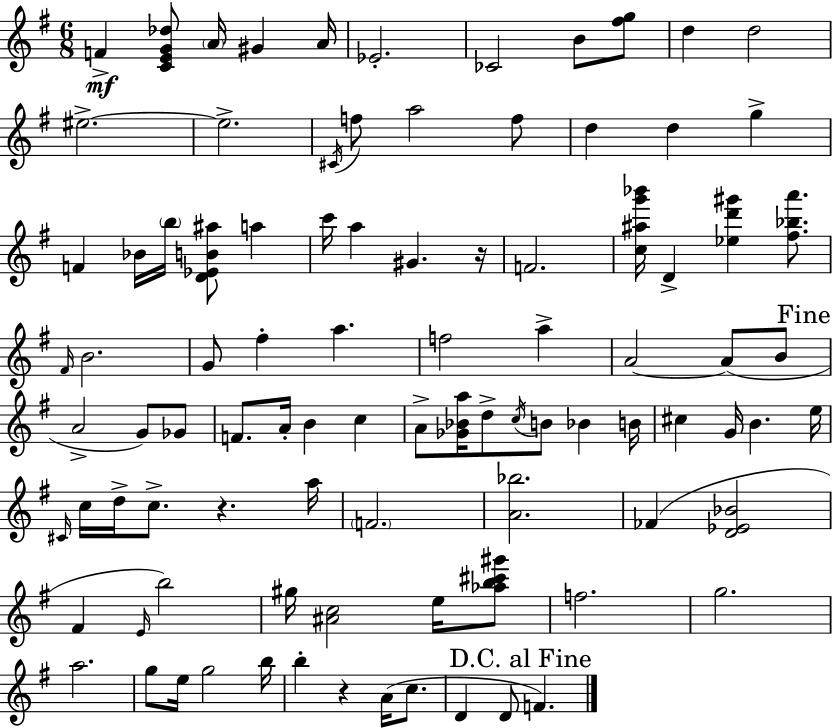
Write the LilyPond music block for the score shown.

{
  \clef treble
  \numericTimeSignature
  \time 6/8
  \key g \major
  f'4->\mf <c' e' g' des''>8 \parenthesize a'16 gis'4 a'16 | ees'2.-. | ces'2 b'8 <fis'' g''>8 | d''4 d''2 | \break eis''2.->~ | eis''2.-> | \acciaccatura { cis'16 } f''8 a''2 f''8 | d''4 d''4 g''4-> | \break f'4 bes'16 \parenthesize b''16 <d' ees' b' ais''>8 a''4 | c'''16 a''4 gis'4. r16 | f'2. | <c'' ais'' g''' bes'''>16 d'4-> <ees'' d''' gis'''>4 <fis'' bes'' a'''>8. | \break \grace { fis'16 } b'2. | g'8 fis''4-. a''4. | f''2 a''4-> | a'2~ a'8( b'8 | \break \once \override Score.RehearsalMark.break-visibility = #begin-of-line-invisible \once \override Score.RehearsalMark.self-alignment-X = #RIGHT \mark "Fine" a'2-> g'8) ges'8 | f'8. a'16-. b'4 c''4 | a'8-> <ges' bes' a''>16 d''8-> \acciaccatura { c''16 } b'8 bes'4 b'16 | cis''4 g'16 b'4. e''16 | \break \grace { cis'16 } c''16 d''16-> c''8.-> r4. a''16 | \parenthesize f'2. | <a' bes''>2. | fes'4( <d' ees' bes'>2 | \break fis'4 \grace { e'16 } b''2) | gis''16 <ais' c''>2 e''16 <aes'' b'' cis''' gis'''>8 | f''2. | g''2. | \break a''2. | g''8 e''16 g''2 b''16 | b''4-. r4 a'16( c''8. | d'4 d'8 f'4.) | \break \once \override Score.RehearsalMark.break-visibility = #begin-of-line-invisible \once \override Score.RehearsalMark.self-alignment-X = #RIGHT \mark "D.C. al Fine" \bar "|."
}